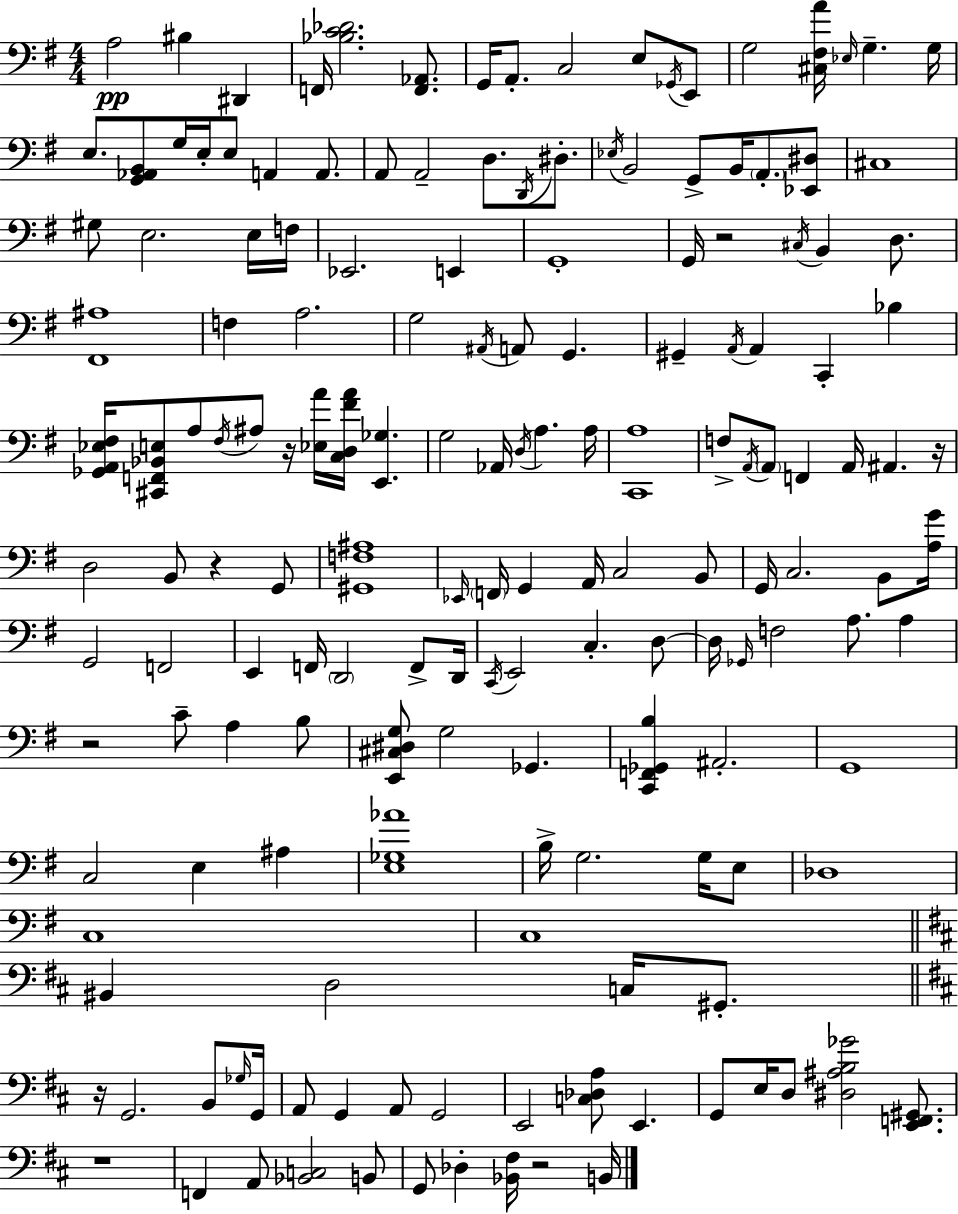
X:1
T:
M:4/4
L:1/8
K:Em clef=bass
!pp!A,4 ^B,2 ^D,,2 | =F,,/2 [_B,C_D]6 [=F,,_A,,]3/2 | G,,/2 .A,,3/2 C,4 E, {/_G,,/2} E,, | G,4 [^C,F,A]/2 {_E,/2} !tenuto!G,3 G,/2 |
E,3/2 [G,,_A,,B,,] G,/2 .E,/2 E, =A,,2 =A,,3/2 | A,, !tenuto!A,,4 D,3/2 {/D,,/2} .^D,3/2 | {/_E,/2} B,,4 !accent!G,, B,,/2 .A,,3/2 [_E,,^D,] | ^C,8 |
^G, E,6 E,/2 =F,/2 | _E,,6 =E,,2 | .G,,8 | G,,/2 z4 {/^C,/2} B,,2 D,3/2 |
[F,,^A,]8 | =F,2 A,6 | G,4 {/^A,,/2} =A,, G,,3 | !tenuto!^G,,2 {/A,,/2} A,,2 .C,,2 _B,2 |
[_G,,A,,_E,F,]/2 [^C,,=F,,_B,,=E,] A, {/^F,/2} ^A, z/2 [_E,=A]/2 [=C,D,^F=A]/2 [=E,,_G,]3 | G,4 _A,,/2 {/D,/2} =A,3 =A,/2 | [C,,A,]8 | !accent!=F, {/A,,/2} A,, =F,,2 A,,/2 ^A,,3 z/2 |
D,4 B,, z2 G,, | [^G,,=F,^A,]8 | {_E,,/2} =F,,/2 G,,2 A,,/2 C,4 B,, | G,,/2 C,6 B,, [A,G]/2 |
G,,4 =F,,4 | E,,2 =F,,/2 D,,4 !accent!=F,, D,,/2 | {/C,,/2} E,,4 .C,3 D,- | D,/2 {_G,,/2} =F,4 A,3/2 A,2 |
z4 !tenuto!C A,2 B, | [E,,^C,^D,G,] G,4 _G,,3 | [C,,=F,,_G,,B,]2 .^A,,6 | G,,8 |
C,4 E,2 ^A,2 | [E,_G,_A]8 | !accent!B,/2 G,6 G,/2 E, | _D,8 |
C,8 | C,8 ||
K:D clef=bass
^B,,2 D,4 =C,/2 .^G,,3/2 ||
K:D clef=bass
z/2 G,,6 B,, {_G,/2} =G,,/2 | A,, G,,2 A,, G,,4 | E,,4 [=C,_D,A,] E,,3 | G,, E,/2 D, [^D,^A,B,_G]4 [E,,=F,,^G,,]3/2 |
z8 | =F,,2 A,, [_B,,=C,]4 =B,, | G,, ._D,2 [_B,,F,]/2 z4 =B,,/2 |]